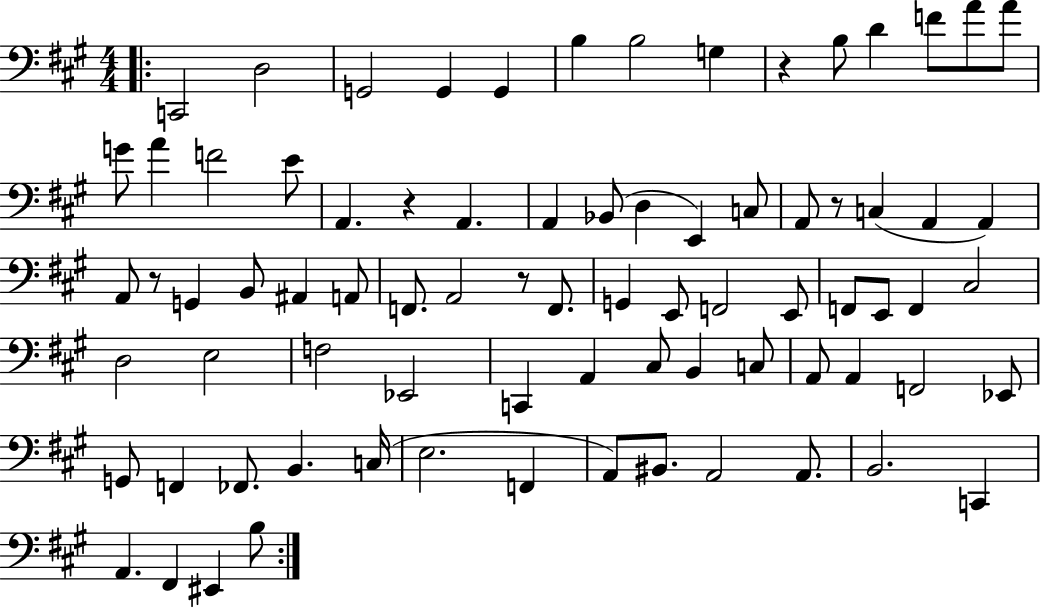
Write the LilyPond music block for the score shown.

{
  \clef bass
  \numericTimeSignature
  \time 4/4
  \key a \major
  \repeat volta 2 { \bar ".|:" c,2 d2 | g,2 g,4 g,4 | b4 b2 g4 | r4 b8 d'4 f'8 a'8 a'8 | \break g'8 a'4 f'2 e'8 | a,4. r4 a,4. | a,4 bes,8( d4 e,4) c8 | a,8 r8 c4( a,4 a,4) | \break a,8 r8 g,4 b,8 ais,4 a,8 | f,8. a,2 r8 f,8. | g,4 e,8 f,2 e,8 | f,8 e,8 f,4 cis2 | \break d2 e2 | f2 ees,2 | c,4 a,4 cis8 b,4 c8 | a,8 a,4 f,2 ees,8 | \break g,8 f,4 fes,8. b,4. c16( | e2. f,4 | a,8) bis,8. a,2 a,8. | b,2. c,4 | \break a,4. fis,4 eis,4 b8 | }
}